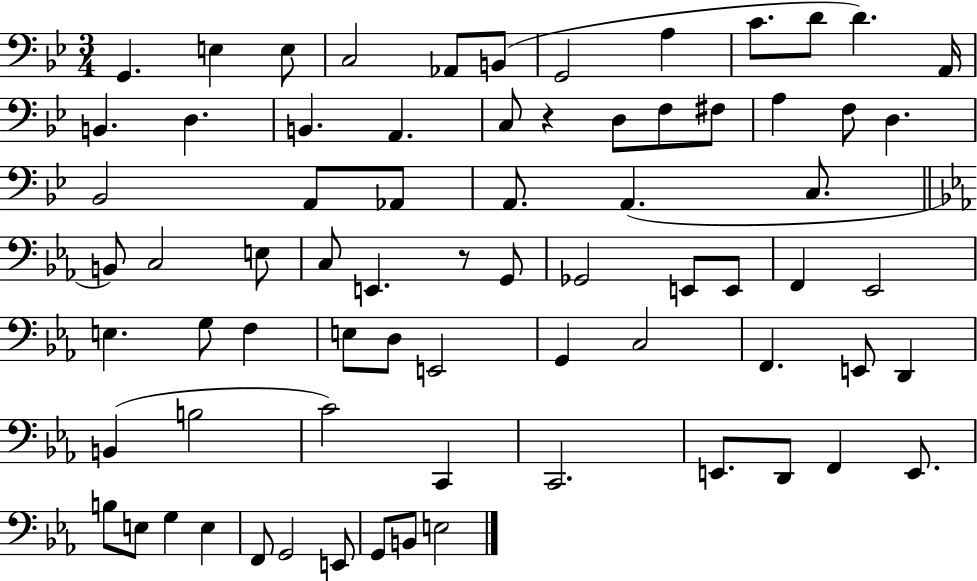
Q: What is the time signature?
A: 3/4